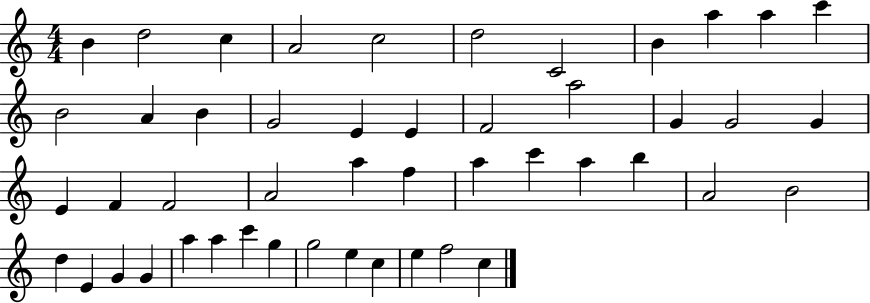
X:1
T:
M:4/4
L:1/8
K:C
B2 d4 c2 | A4 c4 | d4 C4 | B2 a2 a2 c'2 |
B4 A2 B2 | G4 E2 E2 | F4 a4 | G2 G4 G2 |
E2 F2 F4 | A4 a2 f2 | a2 c'2 a2 b2 | A4 B4 |
d2 E2 G2 G2 | a2 a2 c'2 g2 | g4 e2 c2 | e2 f4 c2 |]